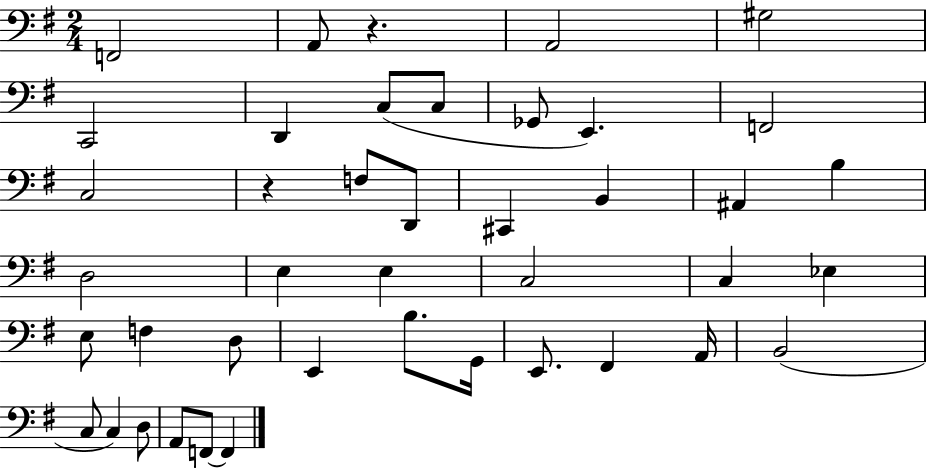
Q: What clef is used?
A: bass